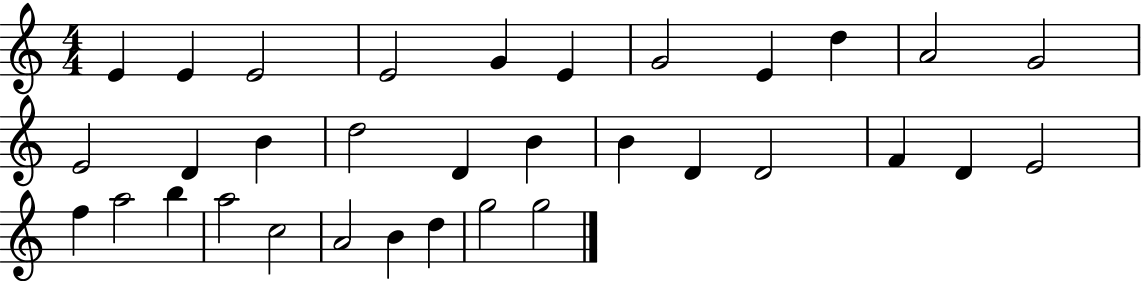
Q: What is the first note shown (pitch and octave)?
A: E4